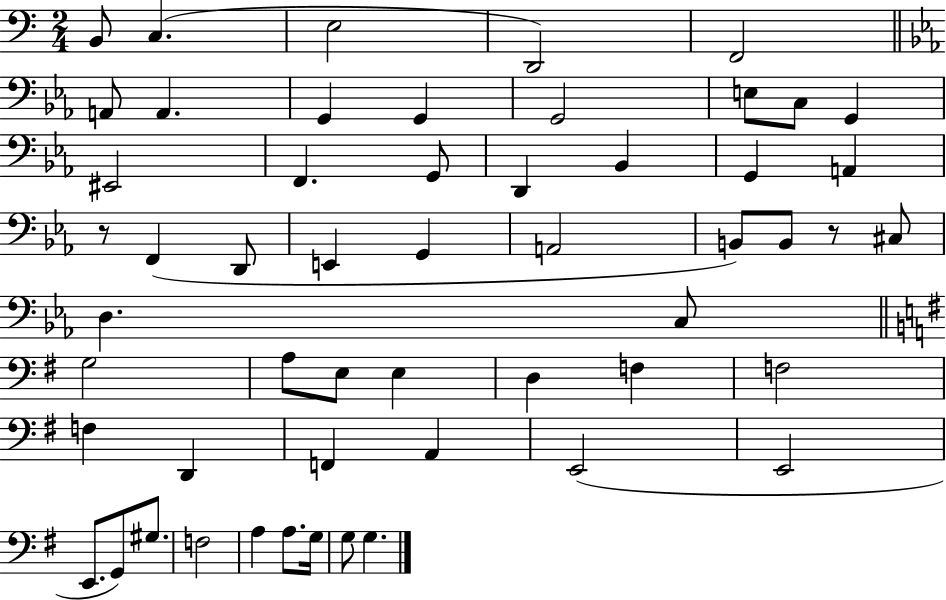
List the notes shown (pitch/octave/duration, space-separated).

B2/e C3/q. E3/h D2/h F2/h A2/e A2/q. G2/q G2/q G2/h E3/e C3/e G2/q E#2/h F2/q. G2/e D2/q Bb2/q G2/q A2/q R/e F2/q D2/e E2/q G2/q A2/h B2/e B2/e R/e C#3/e D3/q. C3/e G3/h A3/e E3/e E3/q D3/q F3/q F3/h F3/q D2/q F2/q A2/q E2/h E2/h E2/e. G2/e G#3/e. F3/h A3/q A3/e. G3/s G3/e G3/q.